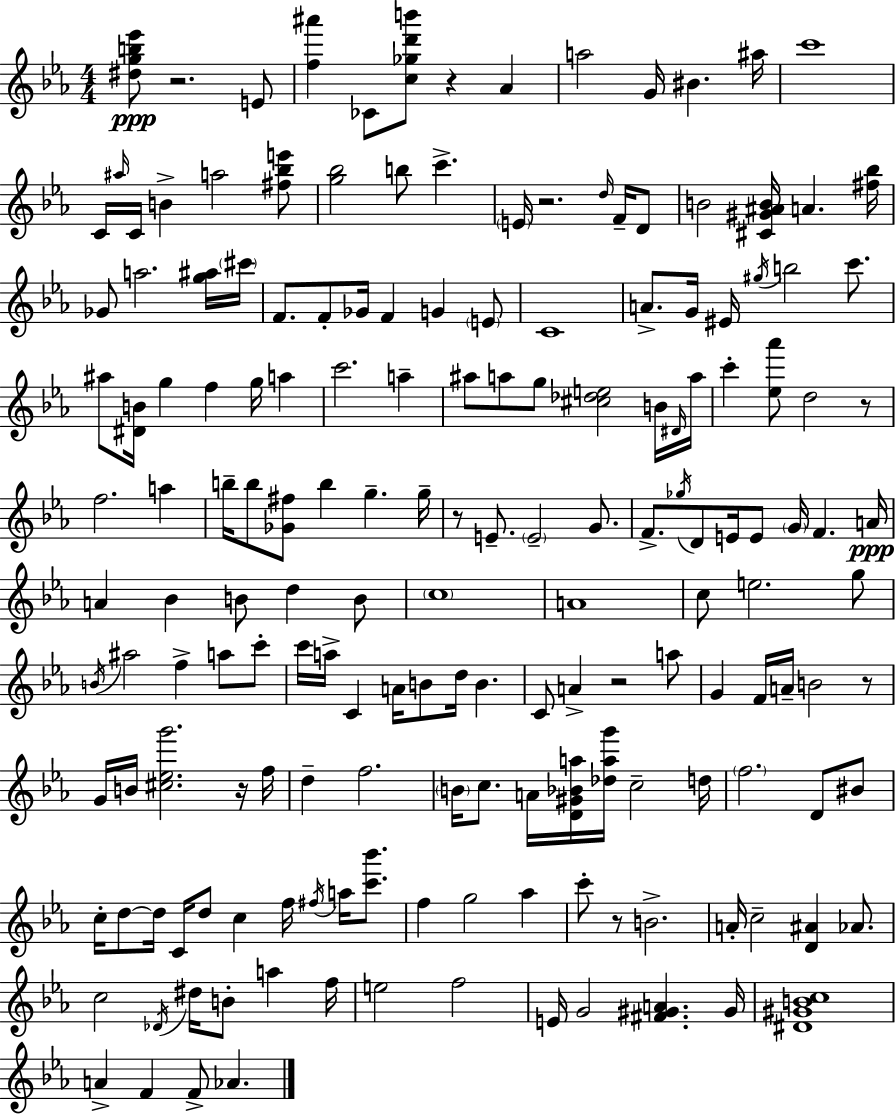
[D#5,G5,B5,Eb6]/e R/h. E4/e [F5,A#6]/q Cb4/e [C5,Gb5,D6,B6]/e R/q Ab4/q A5/h G4/s B#4/q. A#5/s C6/w C4/s {A#5/s} C4/s B4/q A5/h [F#5,Bb5,E6]/e [G5,Bb5]/h B5/e C6/q. E4/s R/h. {D5/s} F4/s D4/e B4/h [C#4,G#4,A#4,B4]/s A4/q. [F#5,Bb5]/s Gb4/e A5/h. [G5,A#5]/s C#6/s F4/e. F4/e Gb4/s F4/q G4/q E4/e C4/w A4/e. G4/s E#4/s {G#5/s} B5/h C6/e. A#5/e [D#4,B4]/s G5/q F5/q G5/s A5/q C6/h. A5/q A#5/e A5/e G5/e [C#5,Db5,E5]/h B4/s {D#4/s} A5/s C6/q [Eb5,Ab6]/e D5/h R/e F5/h. A5/q B5/s B5/e [Gb4,F#5]/e B5/q G5/q. G5/s R/e E4/e. E4/h G4/e. F4/e. {Gb5/s} D4/e E4/s E4/e G4/s F4/q. A4/s A4/q Bb4/q B4/e D5/q B4/e C5/w A4/w C5/e E5/h. G5/e {B4/s} A#5/h F5/q A5/e C6/e C6/s A5/s C4/q A4/s B4/e D5/s B4/q. C4/e A4/q R/h A5/e G4/q F4/s A4/s B4/h R/e G4/s B4/s [C#5,Eb5,G6]/h. R/s F5/s D5/q F5/h. B4/s C5/e. A4/s [D4,G#4,Bb4,A5]/s [Db5,A5,G6]/s C5/h D5/s F5/h. D4/e B#4/e C5/s D5/e D5/s C4/s D5/e C5/q F5/s {F#5/s} A5/s [C6,Bb6]/e. F5/q G5/h Ab5/q C6/e R/e B4/h. A4/s C5/h [D4,A#4]/q Ab4/e. C5/h {Db4/s} D#5/s B4/e A5/q F5/s E5/h F5/h E4/s G4/h [F#4,G#4,A4]/q. G#4/s [D#4,G#4,B4,C5]/w A4/q F4/q F4/e Ab4/q.